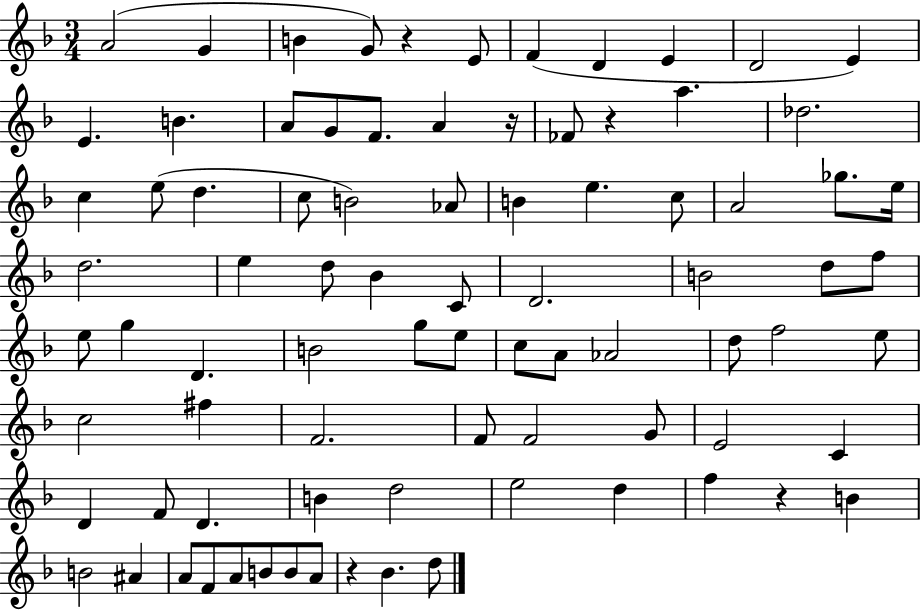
{
  \clef treble
  \numericTimeSignature
  \time 3/4
  \key f \major
  a'2( g'4 | b'4 g'8) r4 e'8 | f'4( d'4 e'4 | d'2 e'4) | \break e'4. b'4. | a'8 g'8 f'8. a'4 r16 | fes'8 r4 a''4. | des''2. | \break c''4 e''8( d''4. | c''8 b'2) aes'8 | b'4 e''4. c''8 | a'2 ges''8. e''16 | \break d''2. | e''4 d''8 bes'4 c'8 | d'2. | b'2 d''8 f''8 | \break e''8 g''4 d'4. | b'2 g''8 e''8 | c''8 a'8 aes'2 | d''8 f''2 e''8 | \break c''2 fis''4 | f'2. | f'8 f'2 g'8 | e'2 c'4 | \break d'4 f'8 d'4. | b'4 d''2 | e''2 d''4 | f''4 r4 b'4 | \break b'2 ais'4 | a'8 f'8 a'8 b'8 b'8 a'8 | r4 bes'4. d''8 | \bar "|."
}